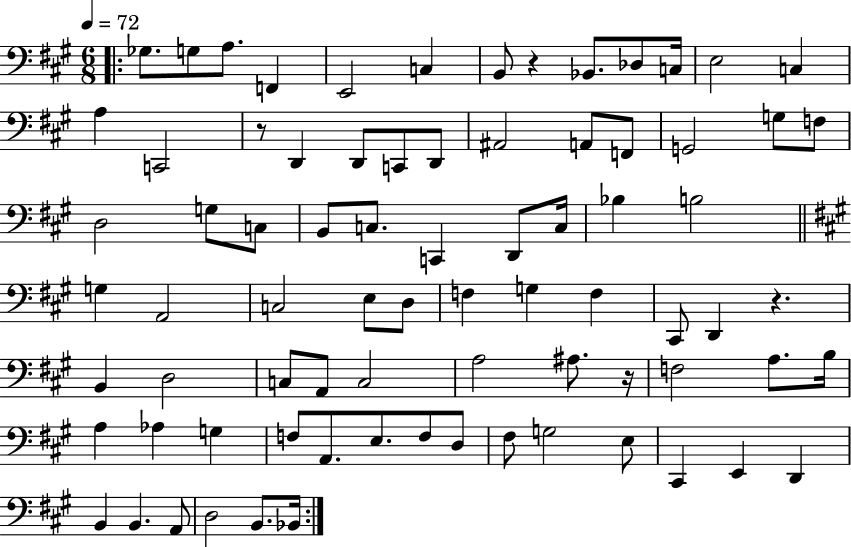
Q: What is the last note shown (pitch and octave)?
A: Bb2